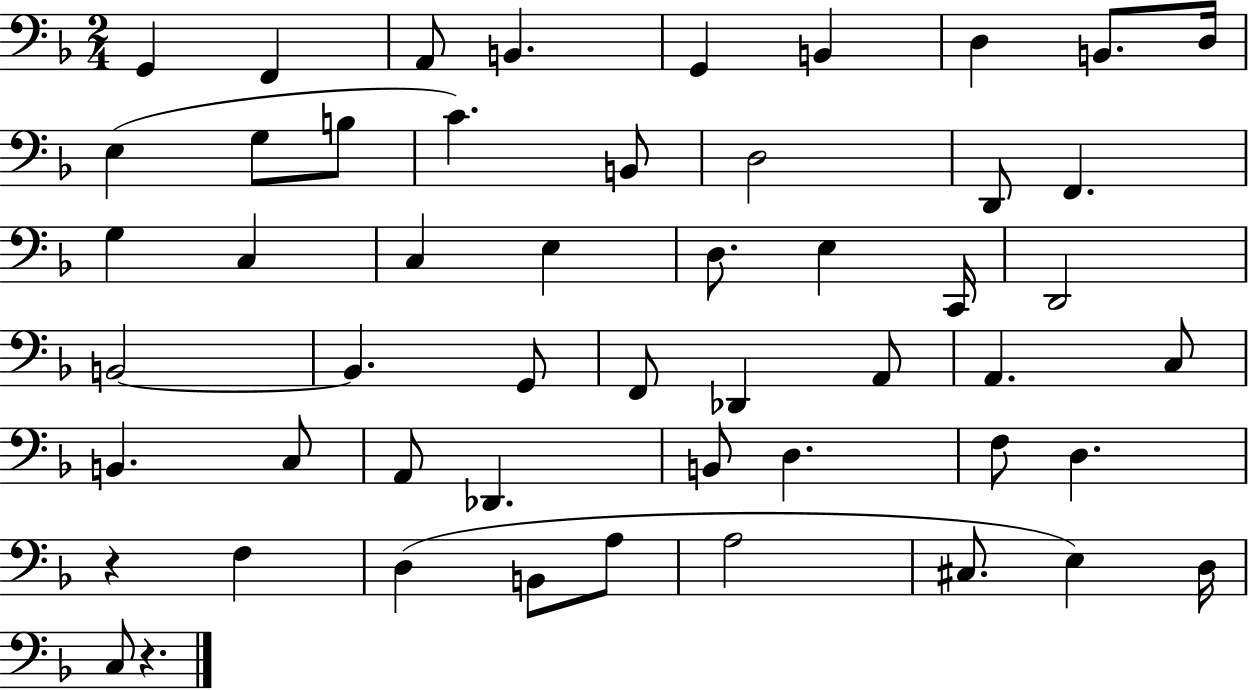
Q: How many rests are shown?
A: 2